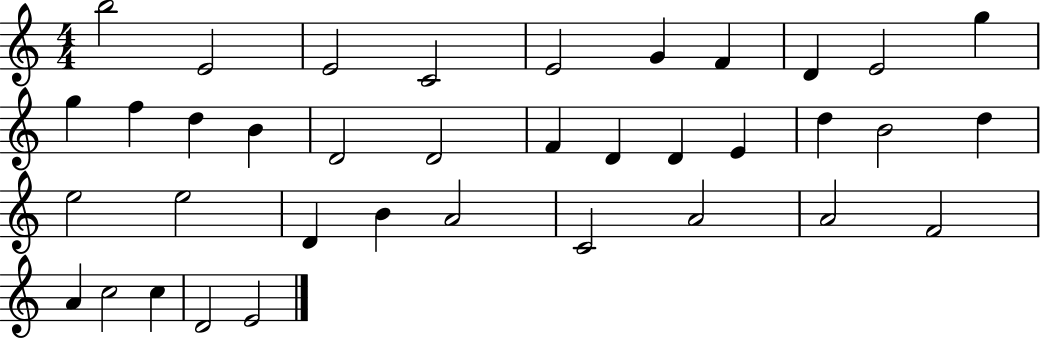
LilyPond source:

{
  \clef treble
  \numericTimeSignature
  \time 4/4
  \key c \major
  b''2 e'2 | e'2 c'2 | e'2 g'4 f'4 | d'4 e'2 g''4 | \break g''4 f''4 d''4 b'4 | d'2 d'2 | f'4 d'4 d'4 e'4 | d''4 b'2 d''4 | \break e''2 e''2 | d'4 b'4 a'2 | c'2 a'2 | a'2 f'2 | \break a'4 c''2 c''4 | d'2 e'2 | \bar "|."
}